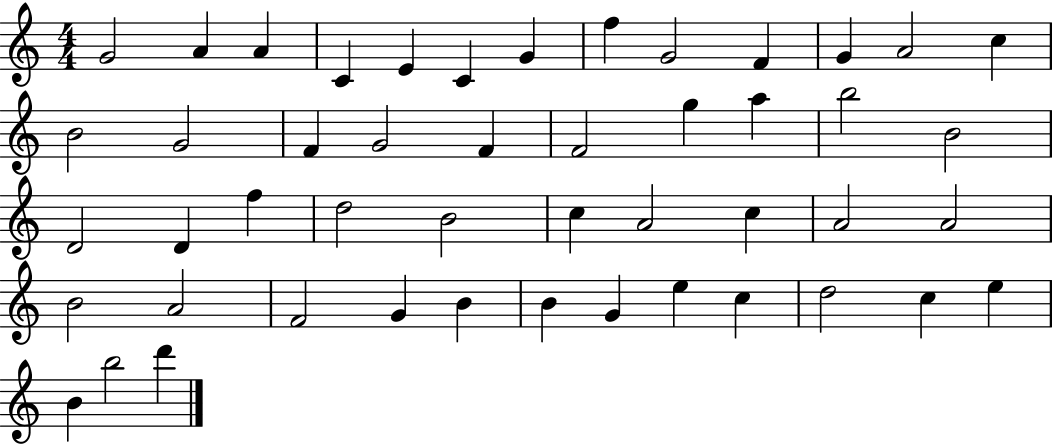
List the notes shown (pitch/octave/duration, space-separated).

G4/h A4/q A4/q C4/q E4/q C4/q G4/q F5/q G4/h F4/q G4/q A4/h C5/q B4/h G4/h F4/q G4/h F4/q F4/h G5/q A5/q B5/h B4/h D4/h D4/q F5/q D5/h B4/h C5/q A4/h C5/q A4/h A4/h B4/h A4/h F4/h G4/q B4/q B4/q G4/q E5/q C5/q D5/h C5/q E5/q B4/q B5/h D6/q